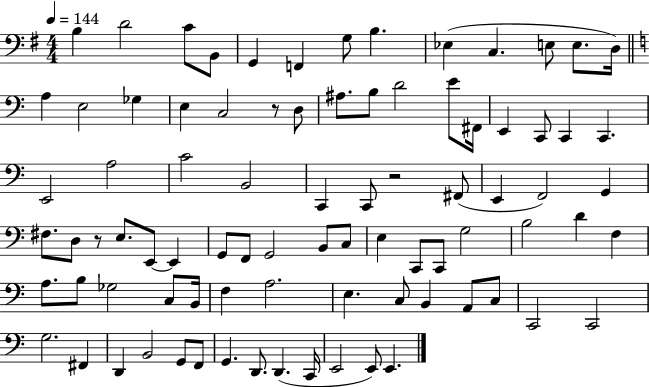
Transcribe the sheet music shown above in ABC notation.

X:1
T:
M:4/4
L:1/8
Q:1/4=144
K:G clef=bass
B,2 D4 C B,, | G,,2 =F,,2 G, B,3 | (_E,2 C,3 =E, =E,3/2 D,/2) ||
K:Am clef=bass
A,2 E,4 _G,2 | E,2 C,4 z D, | ^A,3/2 B, D4 E ^F,,/2 | E,,2 C,, C,,2 C,,3 |
E,,4 A,4 | C4 B,,4 | C,,2 C,, z4 (^F,, | E,,2 F,,4) G,,2 |
^F,3/2 D, z E,3/2 E,,- E,,2 | G,, F,, G,,4 B,, C, | E,2 C,, C,, G,4 | B,4 D2 F,2 |
A,3/2 B, _G,4 C, B,,/2 | F,2 A,6 | E,3 C, B,,2 A,, C, | C,,4 C,,4 |
G,6 ^F,,2 | D,,2 B,,4 G,, F,, | G,,3 D,,3/2 (D,,3 C,,/2 | E,,4 E,,) E,,3 |]